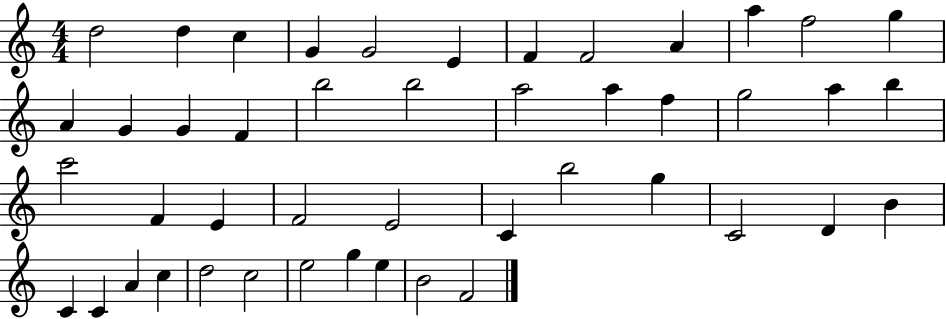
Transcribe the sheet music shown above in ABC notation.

X:1
T:
M:4/4
L:1/8
K:C
d4 d2 c2 | G2 G4 E2 | F2 F4 A2 | a2 f4 g2 |
A2 G2 G2 F2 | b4 b4 | a4 a2 f2 | g4 a2 b2 |
c'4 F2 E2 | F4 E4 | C2 b4 g2 | C4 D2 B2 |
C2 C2 A2 c2 | d4 c4 | e4 g2 e2 | B4 F4 |]